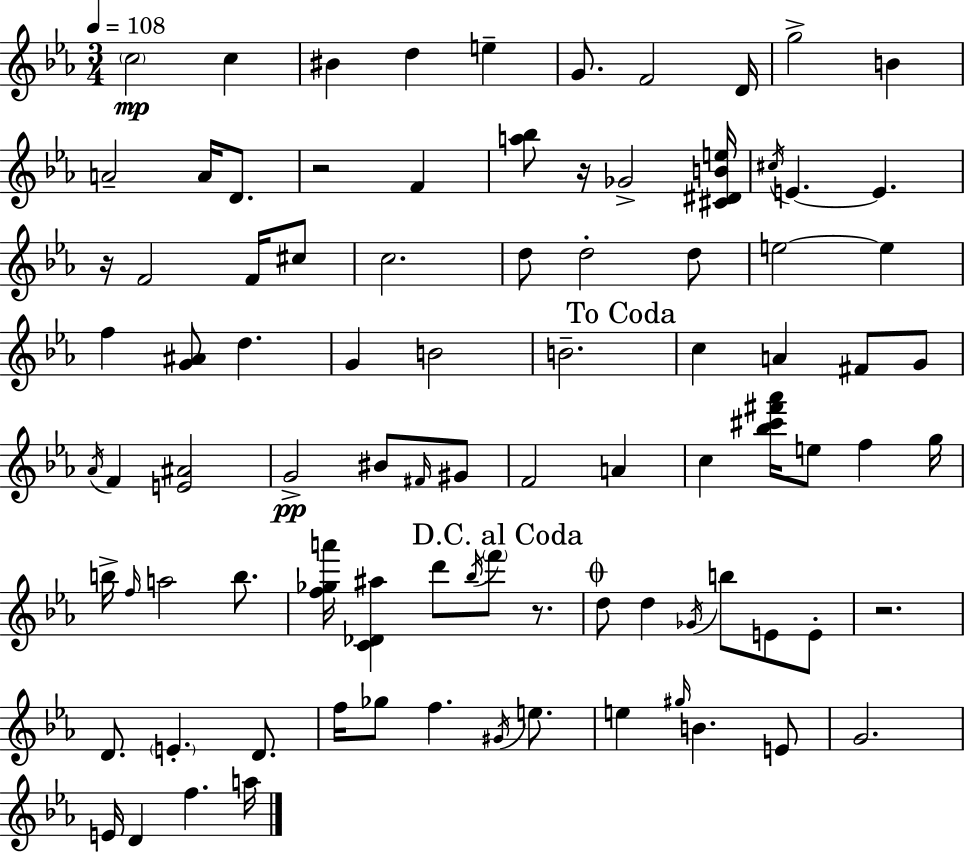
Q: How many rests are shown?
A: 5